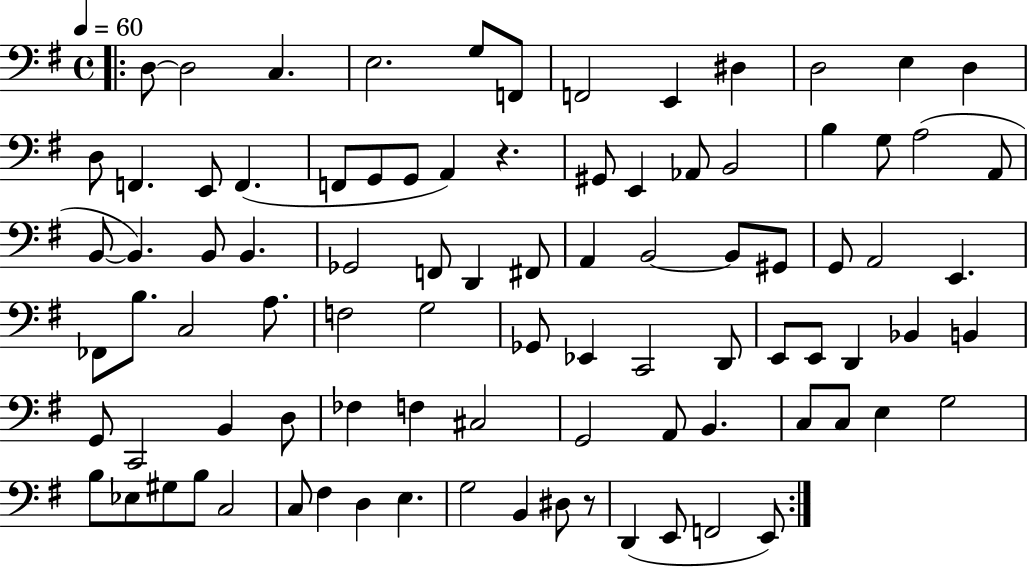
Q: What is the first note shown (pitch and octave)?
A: D3